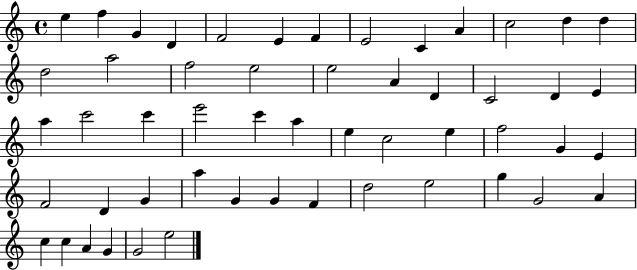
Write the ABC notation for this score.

X:1
T:
M:C
L:1/8
K:C
e2 f2 G2 D2 | F4 E2 F2 | E4 C2 A2 | c4 d2 d2 |
d4 a4 | f4 e4 | e4 A2 D2 | C4 D2 E2 |
a2 c'4 c'2 | e'4 c'2 a2 | e2 c4 e2 | f4 G2 E2 |
F4 D2 G2 | a2 G2 G2 F2 | d4 e4 | g2 G4 A2 |
c2 c2 A2 G2 | G4 e4 |]